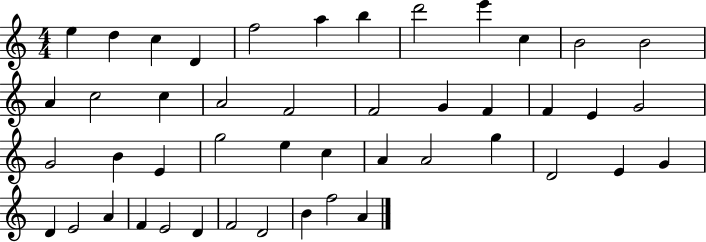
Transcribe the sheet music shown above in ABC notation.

X:1
T:
M:4/4
L:1/8
K:C
e2 d2 c2 D2 | f4 a2 b2 | d'4 e'2 c2 | B4 B4 |
A2 c4 c2 | A4 F4 | F4 G2 F2 | F2 E2 G4 |
G4 B2 E2 | g4 e2 c2 | A2 A4 g2 | D4 E2 G2 |
D2 E4 A2 | F2 E4 D2 | F4 D4 | B2 f4 A2 |]